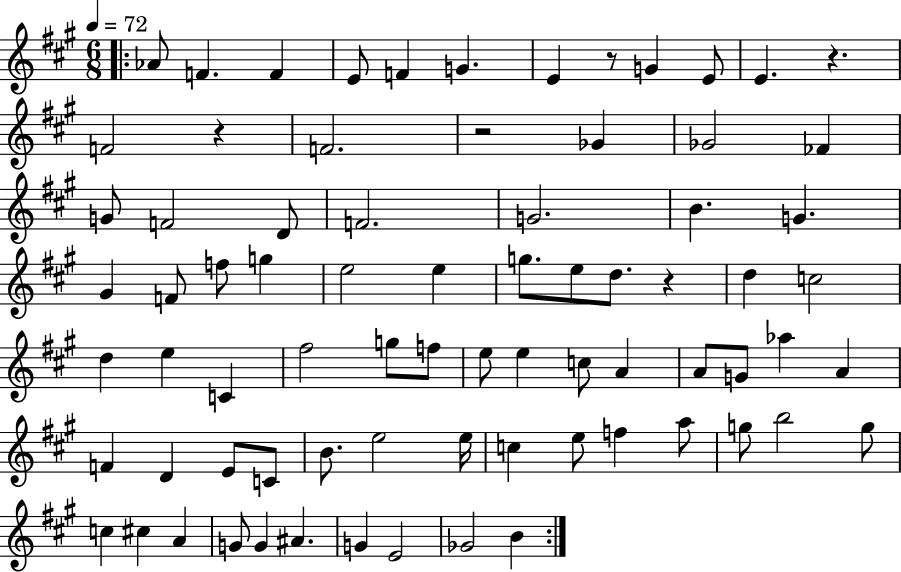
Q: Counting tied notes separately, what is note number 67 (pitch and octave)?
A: A#4